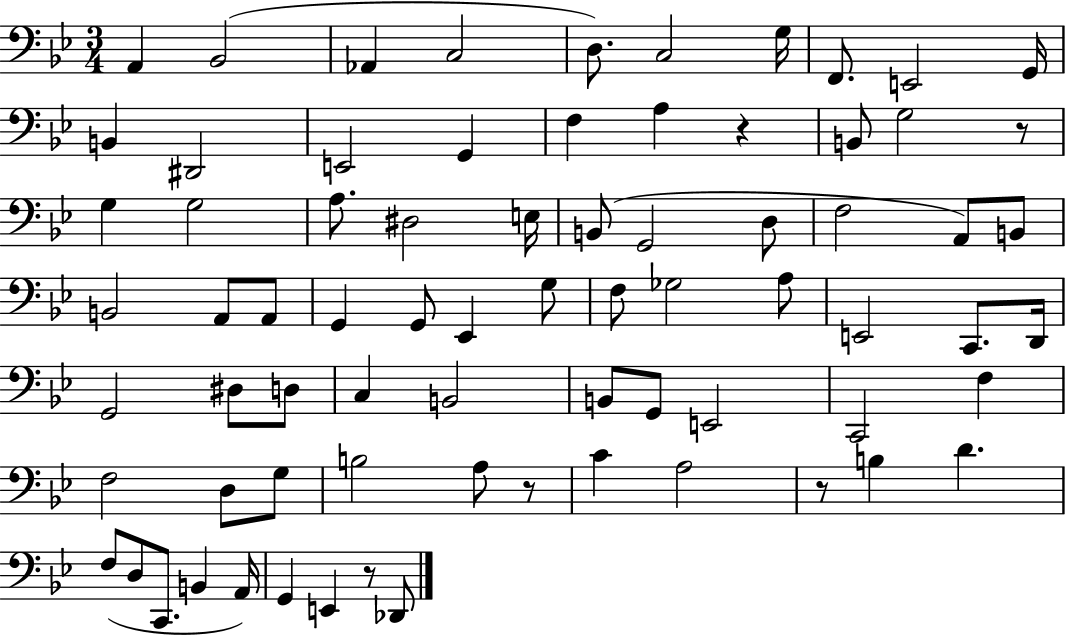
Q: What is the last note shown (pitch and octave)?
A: Db2